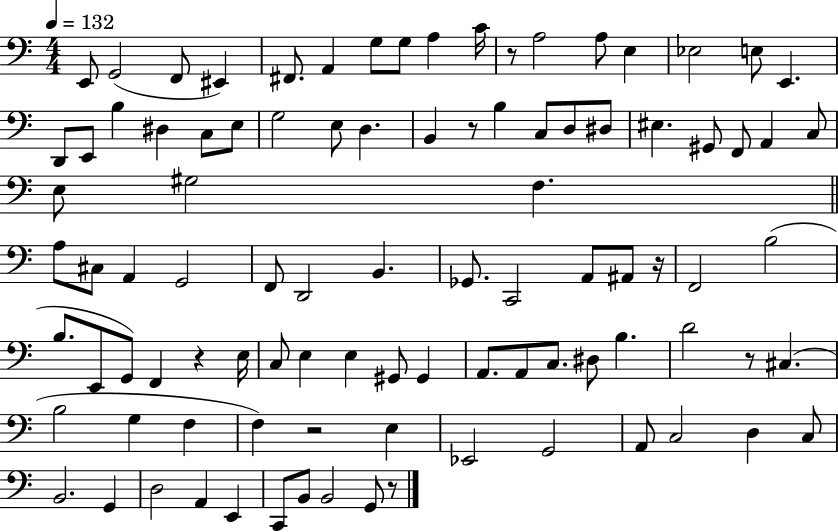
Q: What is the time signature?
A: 4/4